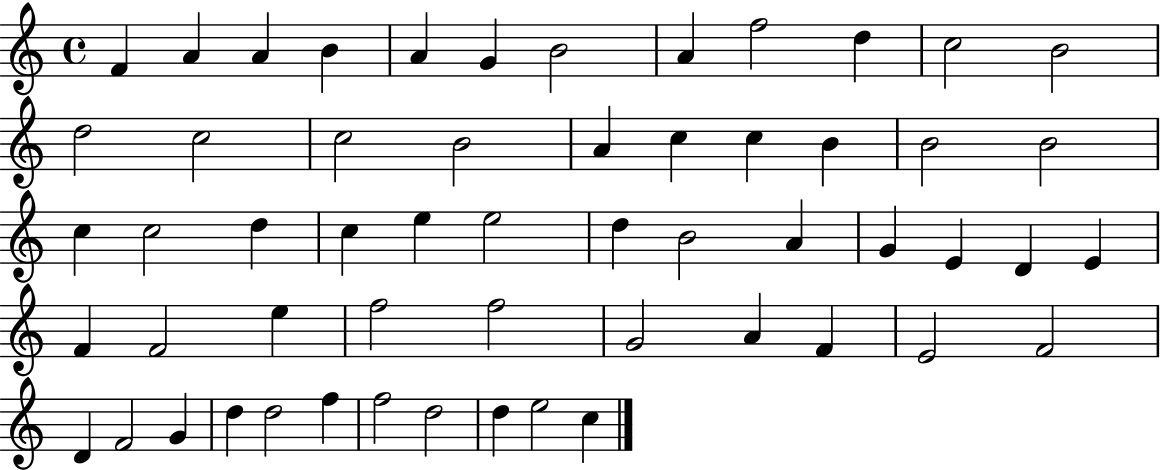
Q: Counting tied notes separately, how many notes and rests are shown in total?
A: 56